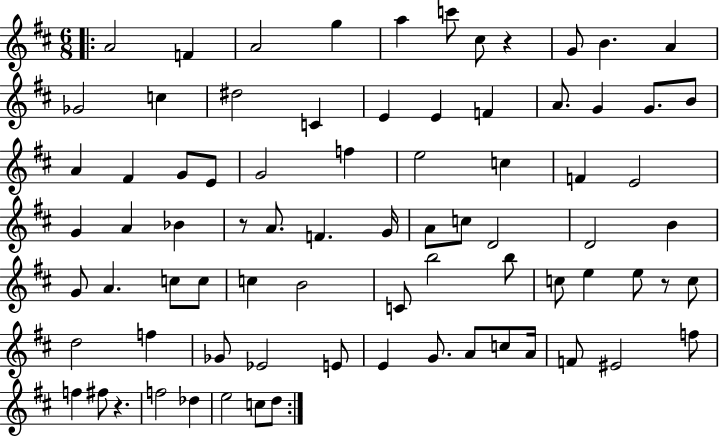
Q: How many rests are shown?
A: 4